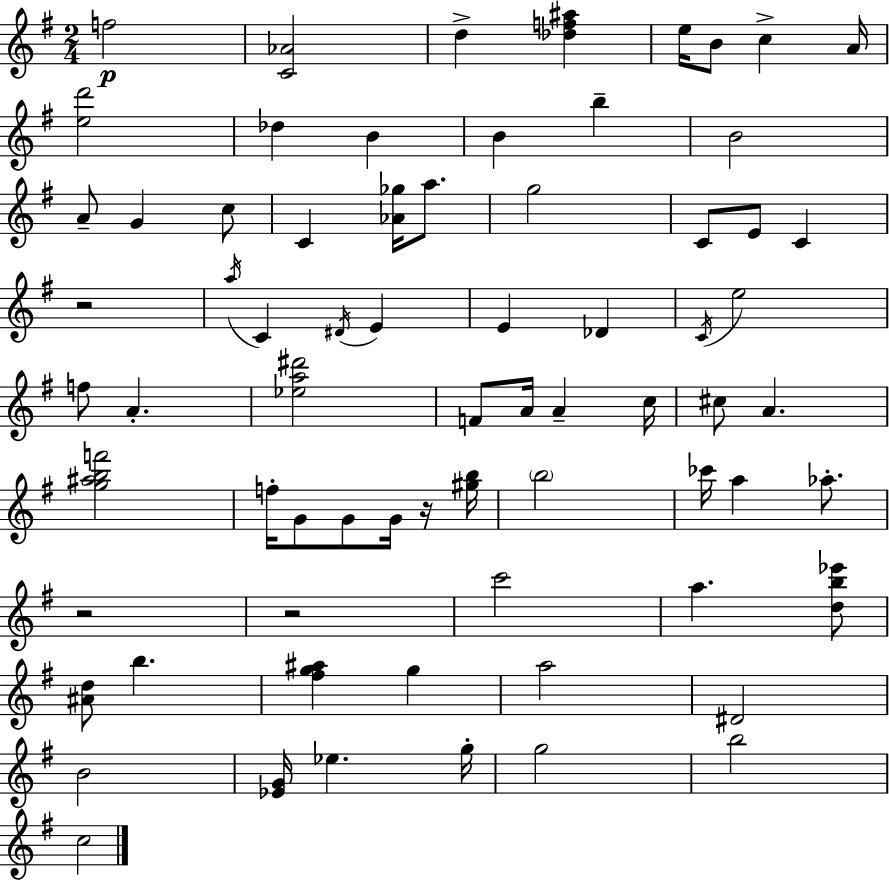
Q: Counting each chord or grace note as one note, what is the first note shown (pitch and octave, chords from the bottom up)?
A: F5